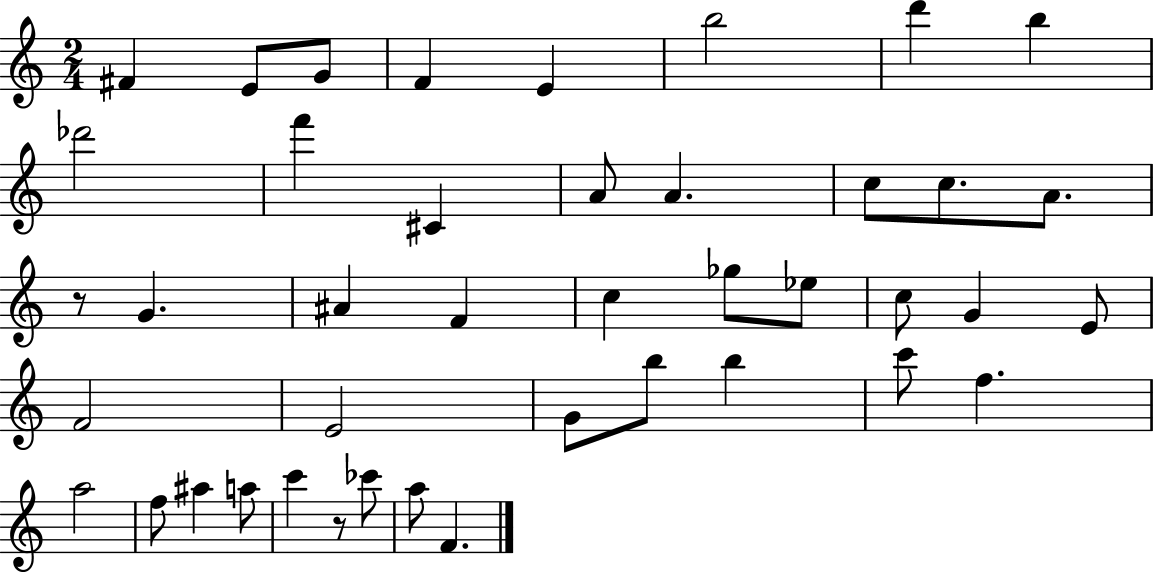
X:1
T:
M:2/4
L:1/8
K:C
^F2 E G | F2 E2 | b4 | d'2 b2 |
_d'4 | f'2 ^C2 | A A3 | c c3/2 A3/2 |
z G3 | ^A2 F2 | c2 _g _e | c G2 E |
F4 | E4 | G b b2 | c' f3 |
a4 | f ^a2 =a | c'2 z _c' | a F3 |]